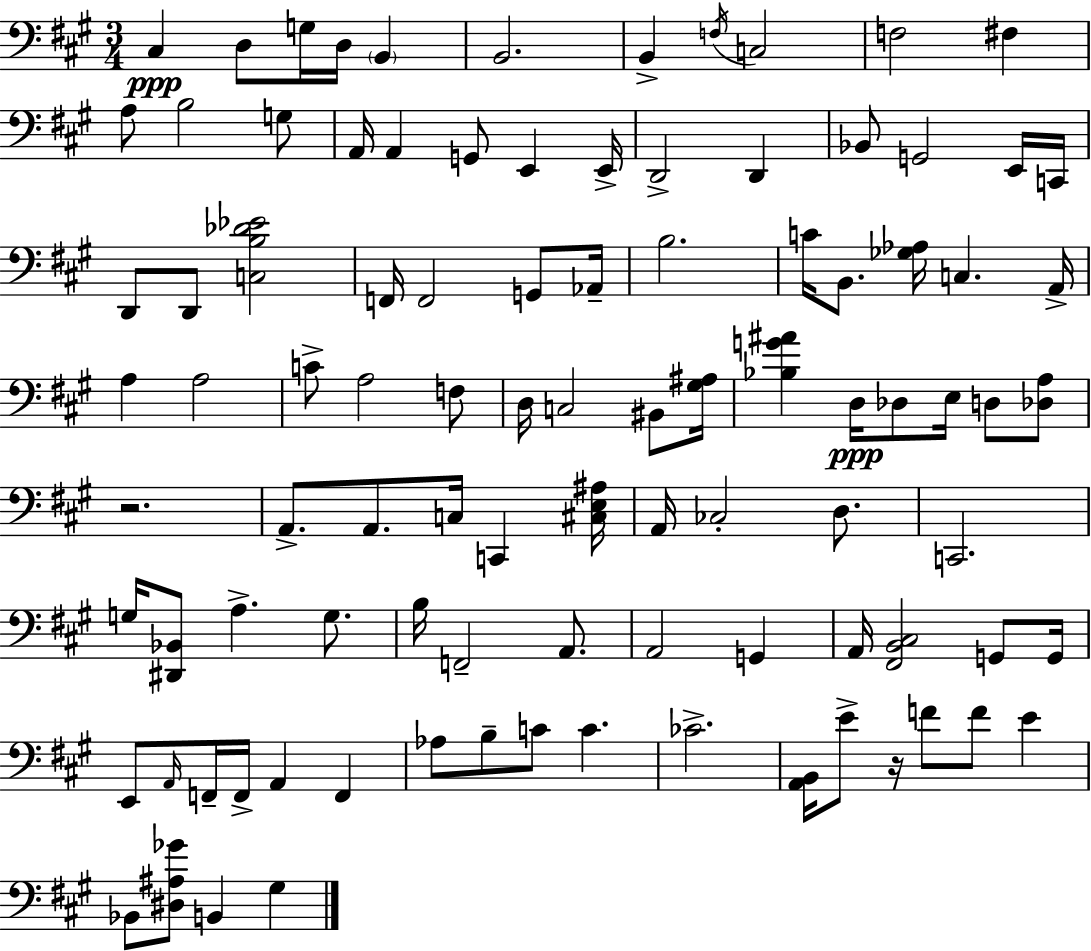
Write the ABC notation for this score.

X:1
T:
M:3/4
L:1/8
K:A clef=bass
!ppp!C,2 D, =G,/2 D,/2 B,,2 | B,,6 | !accent!B,,2 {/=F,/2} =C,4 | =F,4 ^F,2 |
A, B,4 =G, | A,,/2 A,,2 =G,, E,,2 !accent!E,,/2 | !accent!D,,4 D,,2 | _B,, =G,,4 E,,/2 =C,,/2 |
D,, D,, [=C,B,_D_E]4 | =F,,/2 =F,,4 =G,, !tenuto!_A,,/2 | B,6 | =C/2 B,,3/2 [_G,_A,]/2 =C,3 !accent!=A,,/2 |
A,2 A,4 | !accent!=C A,4 =F, | D,/2 =C,4 ^B,, [G,^A,]/2 | [_B,=G^A]2 !ppp!D,/2 _D, E,/2 =D, [_D,=A,] |
z6 | !accent!A,,3/2 A,,3/2 =C,/2 =C,,2 [^C,E,^A,]/2 | A,,/2 ._C,4 D,3/2 | =C,,6 |
=G,/2 [^D,,_B,,] !accent!A,3 =G,3/2 | B,/2 !tenuto!=F,,4 A,,3/2 | A,,4 =G,,2 | A,,/2 [F,,B,,C,]4 =G,, =G,,/2 |
E,, {A,,/2} !tenuto!=F,,/2 !accent!=F,,/2 A,,2 =F,,2 | _A, !tenuto!B, =C =C3 | !accent!_C6 | [A,,B,,]/2 !accent!E z/2 =F =F E2 |
_B,, [^D,^A,_G] =B,,2 ^G,2 |]